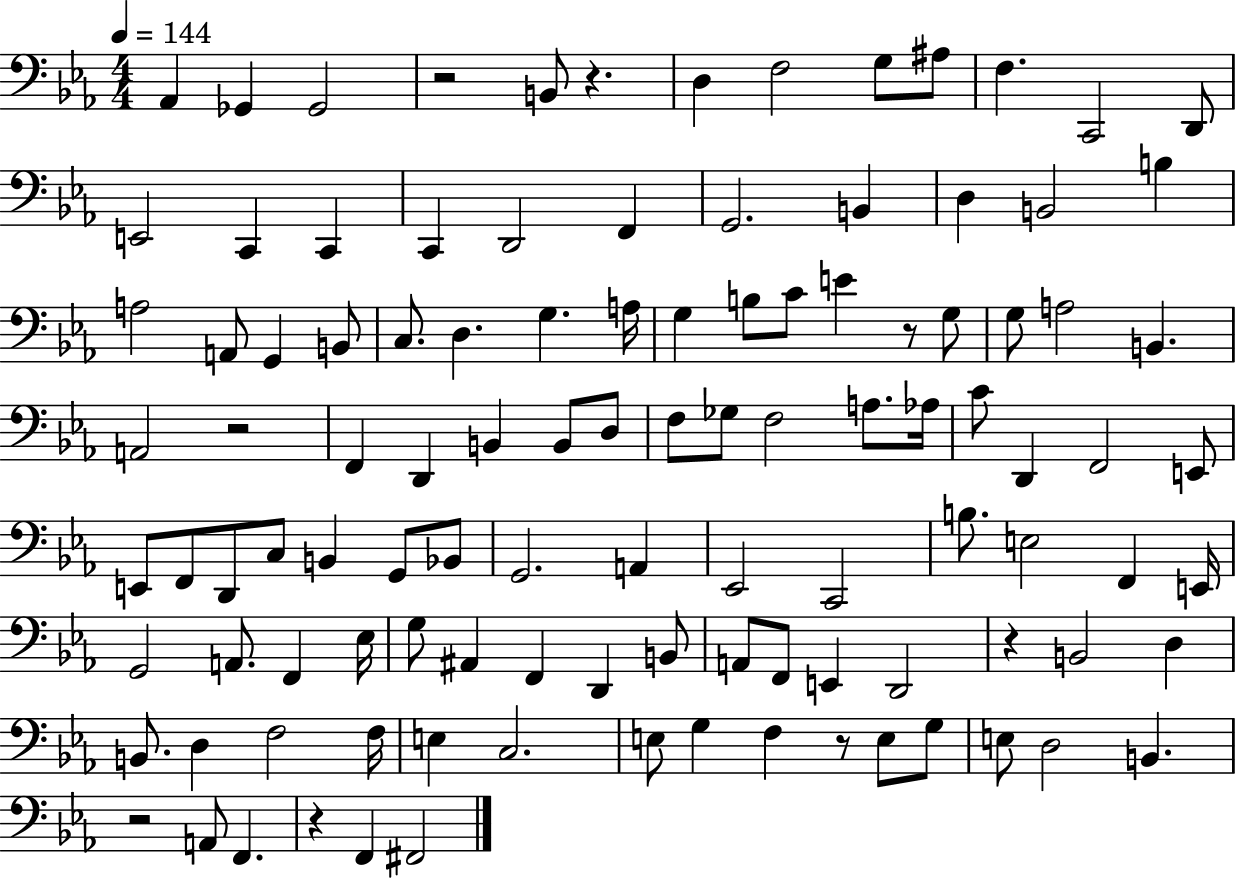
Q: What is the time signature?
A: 4/4